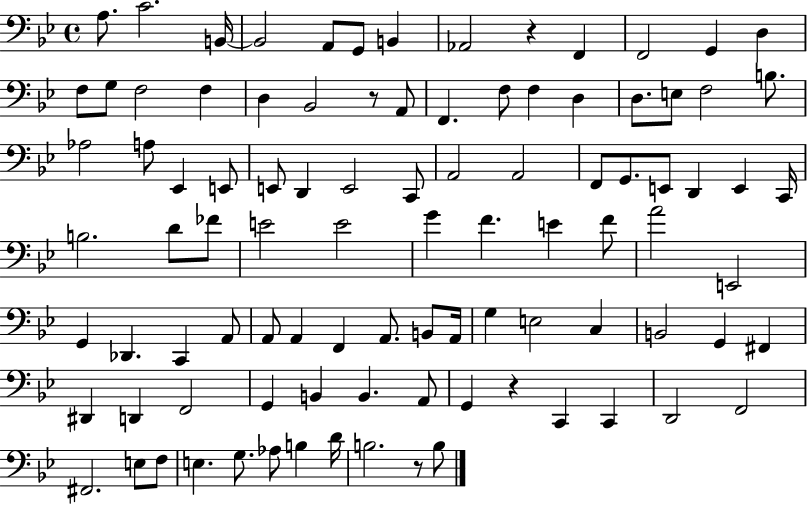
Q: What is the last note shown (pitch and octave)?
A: B3